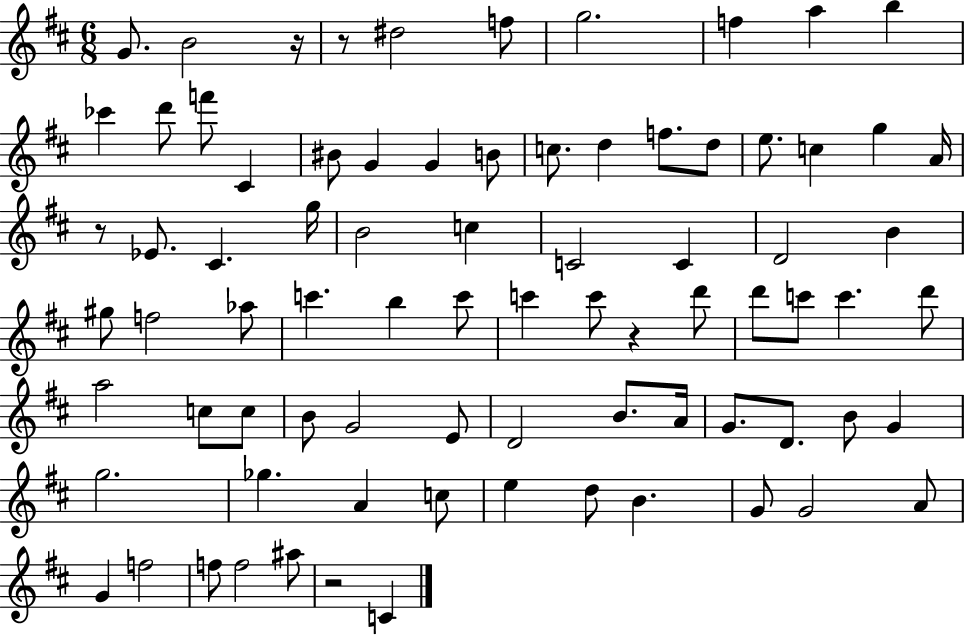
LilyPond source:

{
  \clef treble
  \numericTimeSignature
  \time 6/8
  \key d \major
  g'8. b'2 r16 | r8 dis''2 f''8 | g''2. | f''4 a''4 b''4 | \break ces'''4 d'''8 f'''8 cis'4 | bis'8 g'4 g'4 b'8 | c''8. d''4 f''8. d''8 | e''8. c''4 g''4 a'16 | \break r8 ees'8. cis'4. g''16 | b'2 c''4 | c'2 c'4 | d'2 b'4 | \break gis''8 f''2 aes''8 | c'''4. b''4 c'''8 | c'''4 c'''8 r4 d'''8 | d'''8 c'''8 c'''4. d'''8 | \break a''2 c''8 c''8 | b'8 g'2 e'8 | d'2 b'8. a'16 | g'8. d'8. b'8 g'4 | \break g''2. | ges''4. a'4 c''8 | e''4 d''8 b'4. | g'8 g'2 a'8 | \break g'4 f''2 | f''8 f''2 ais''8 | r2 c'4 | \bar "|."
}